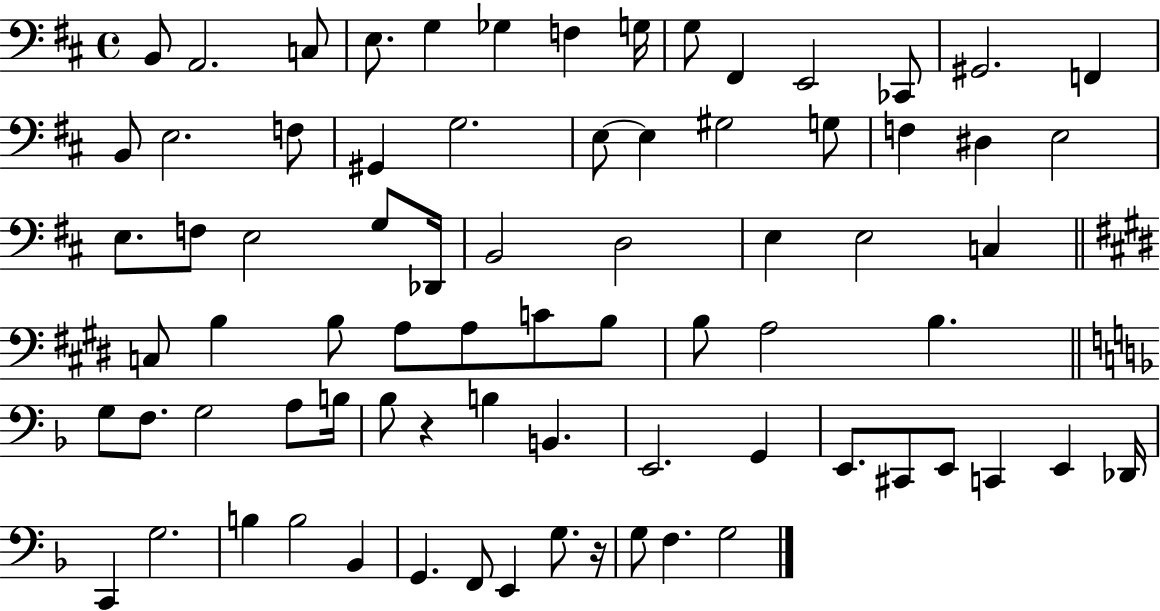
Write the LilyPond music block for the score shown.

{
  \clef bass
  \time 4/4
  \defaultTimeSignature
  \key d \major
  b,8 a,2. c8 | e8. g4 ges4 f4 g16 | g8 fis,4 e,2 ces,8 | gis,2. f,4 | \break b,8 e2. f8 | gis,4 g2. | e8~ e4 gis2 g8 | f4 dis4 e2 | \break e8. f8 e2 g8 des,16 | b,2 d2 | e4 e2 c4 | \bar "||" \break \key e \major c8 b4 b8 a8 a8 c'8 b8 | b8 a2 b4. | \bar "||" \break \key f \major g8 f8. g2 a8 b16 | bes8 r4 b4 b,4. | e,2. g,4 | e,8. cis,8 e,8 c,4 e,4 des,16 | \break c,4 g2. | b4 b2 bes,4 | g,4. f,8 e,4 g8. r16 | g8 f4. g2 | \break \bar "|."
}